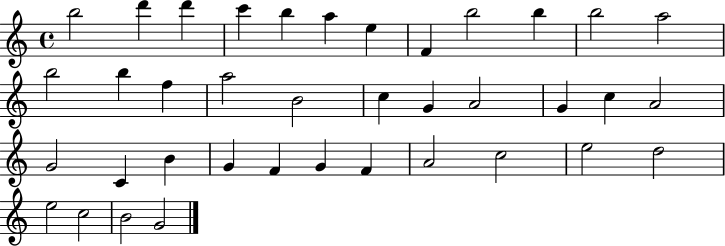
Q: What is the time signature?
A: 4/4